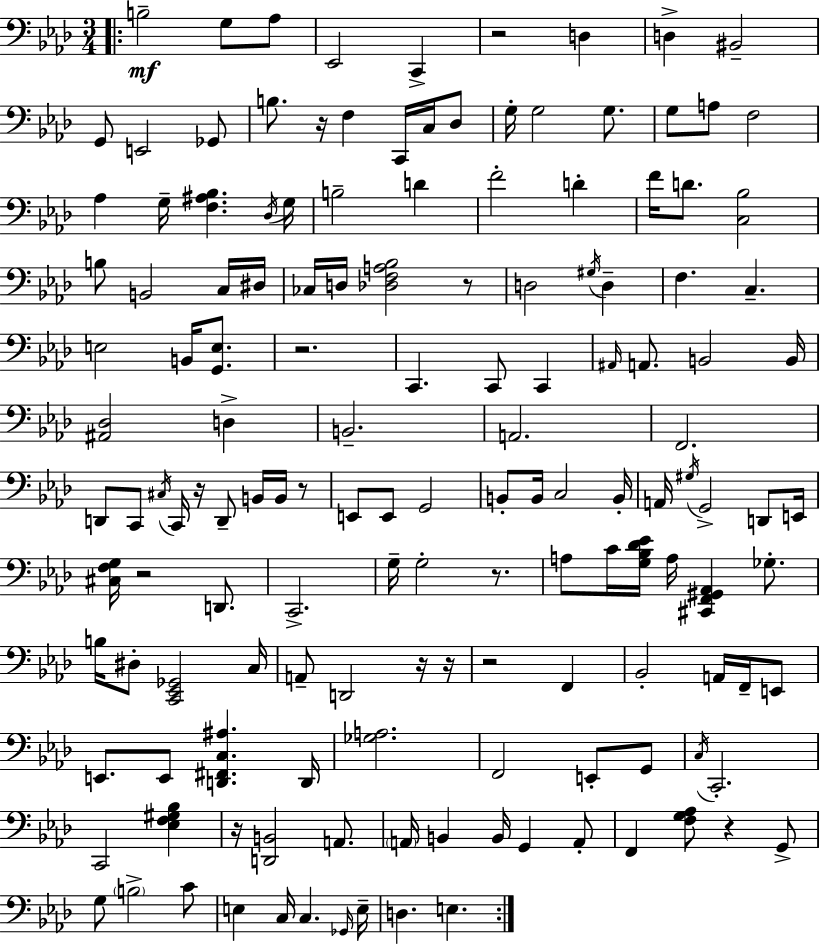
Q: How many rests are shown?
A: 13